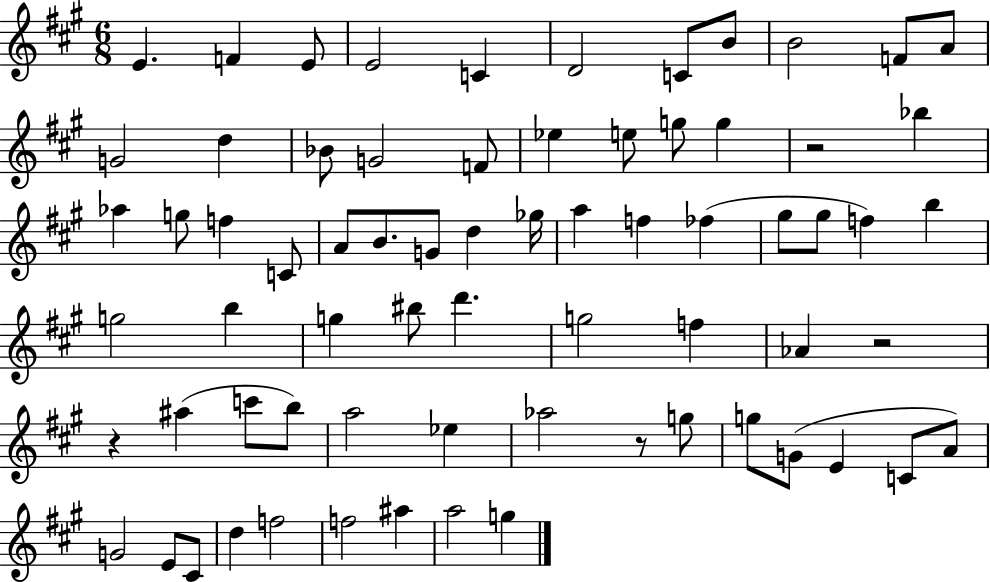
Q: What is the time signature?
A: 6/8